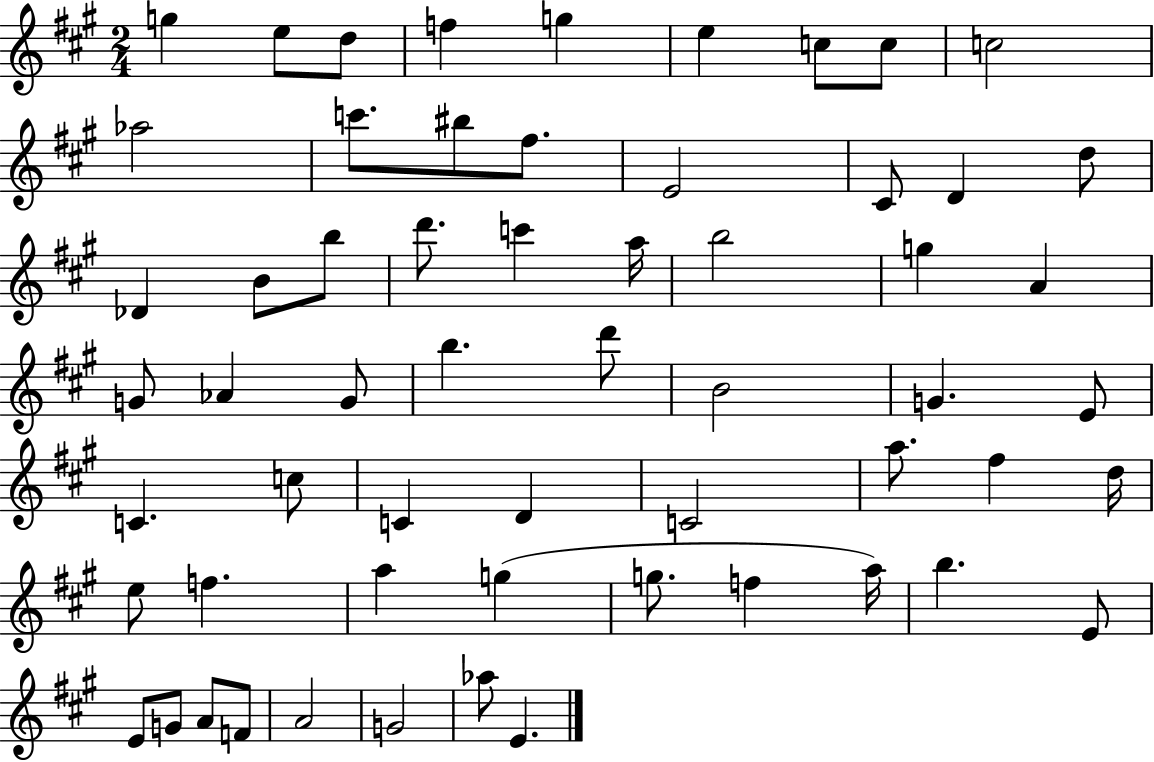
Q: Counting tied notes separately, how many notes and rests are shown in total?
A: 59